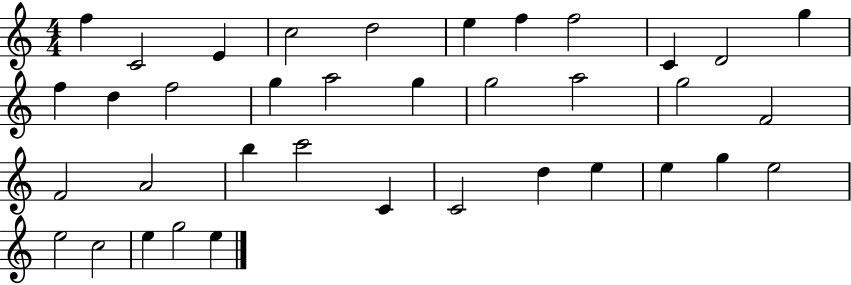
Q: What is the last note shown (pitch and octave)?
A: E5